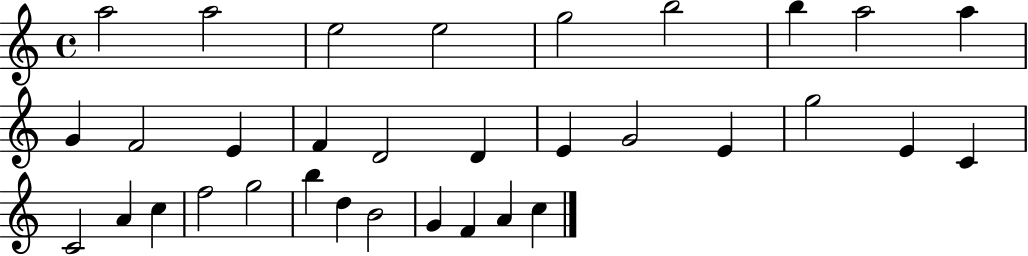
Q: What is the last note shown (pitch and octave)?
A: C5